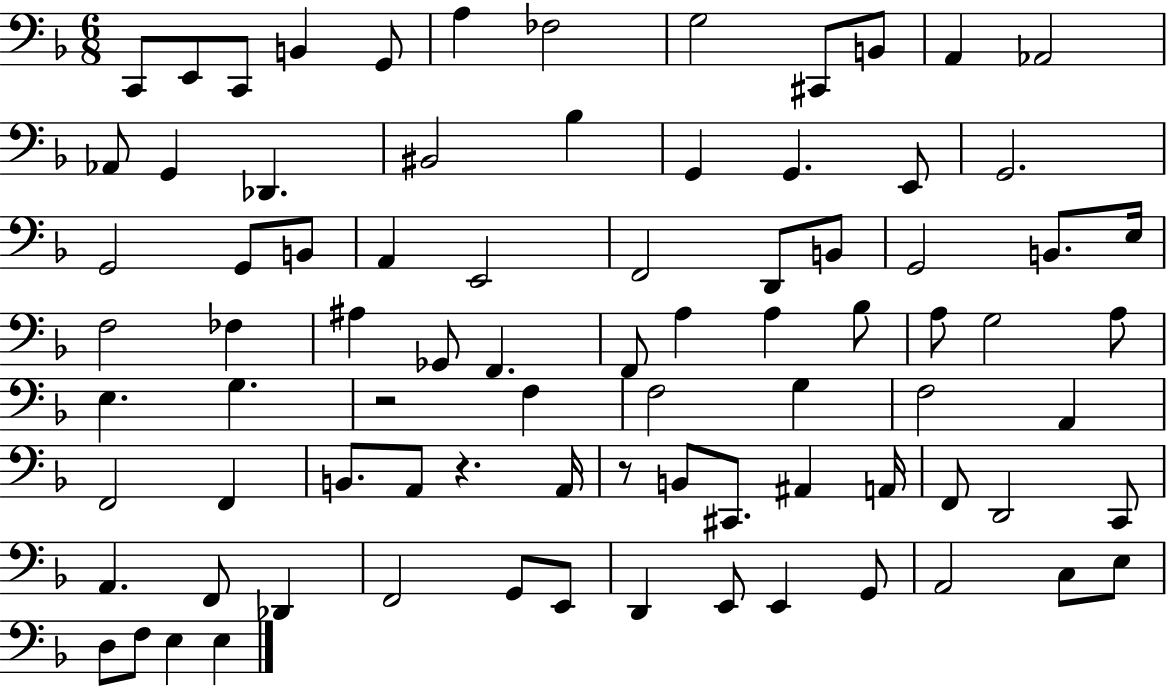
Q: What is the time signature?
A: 6/8